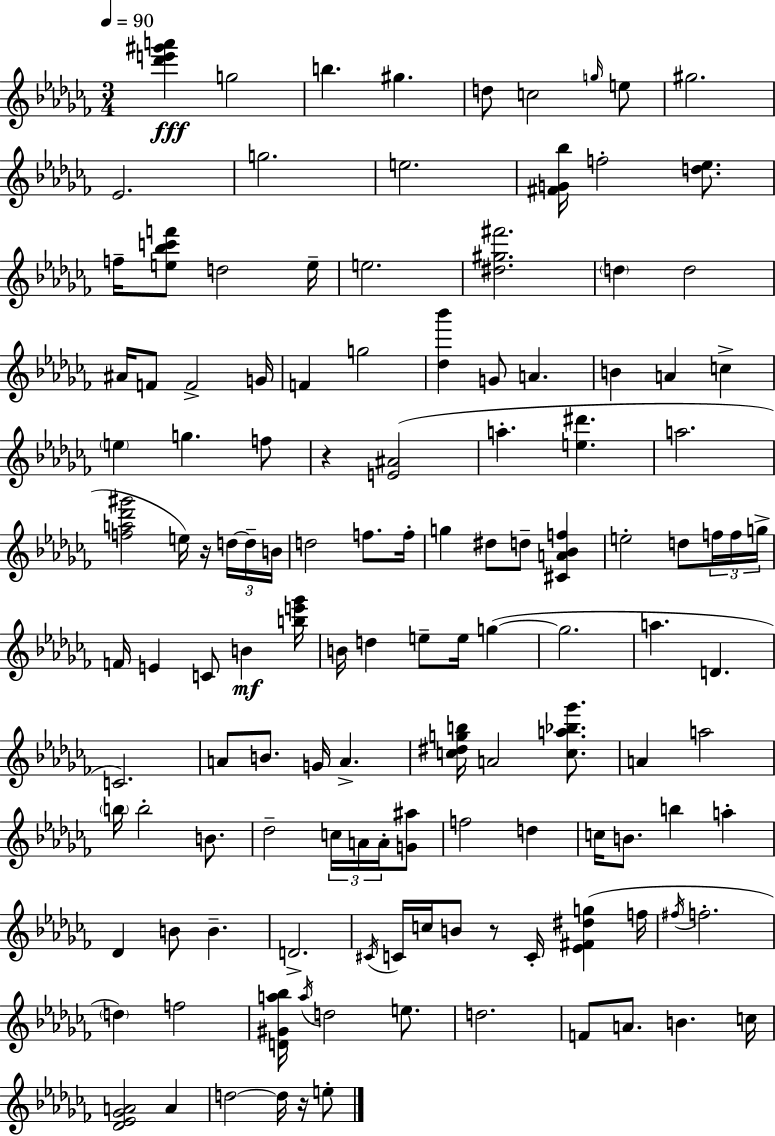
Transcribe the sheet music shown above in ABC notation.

X:1
T:
M:3/4
L:1/8
Q:1/4=90
K:Abm
!fff![d'=e'^g'=a']2 =g4 | =b3 ^g3 | =d =c4 {=g/2} =e | ^g6 |
E6 | =g6 | =e6 | [^F=Gb]/2 .=f4 [=de]3/2 |
!tenuto!=f/2 [=eb=c'=f'] =d4 !tenuto!=e/2 | =e6 | [^d^g^f']6 | =d2 =d4 |
^A/2 =F !accent!=F4 =G/2 | =F2 =g4 | [db']2 =G =A3 | =B2 =A2 !accent!=c2 |
=e2 =g3 =f | z2 ([=E^A]4 | .=a3 [=e^d']3 | =a6 |
[=f=ad'^g']4 =e/2) z/2 (3=d/2- !tenuto!=d/2 =B/2 | =d4 =f3/2 .=f/2 | =g2 ^d !tenuto!=d [^C=AB=f]2 | .=e4 =d (3=f/2 =f/2 !accent!=g/2 |
=F/2 =E2 =C !mf!=B2 [=b=e'g']/2 | =B/2 =d2 !tenuto!=e =e/2 (=g2- | =g6 | =a3 =D3 |
=C6) | =A =B3/2 =G/2 !accent!=A3 | [=c^d=g=b]/2 =A4 [=c=a_b_g']3/2 | =A2 =a4 |
=b/2 .=b4 =B3/2 | !tenuto!d4 (3=c/2 =A/2 .=A/2 [=G^a] | =f4 =d2 | =c/2 =B3/2 =b2 .=a2 |
D2 =B !tenuto!=B3 | !accent!=D6 | {/^C/2} =C/2 =c/2 =B z .=C/2 ([E^F^d=g]2 =f/2 | {/^f/2} .=f6 |
=d2) =f4 | [=D^G=ab]/2 {/=a/2} =d4 =e3/2 | =d6 | =F =A3/2 =B3 =c/2 |
[DEG=A]4 =A2 | =d4- =d/2 z/2 .=e |]